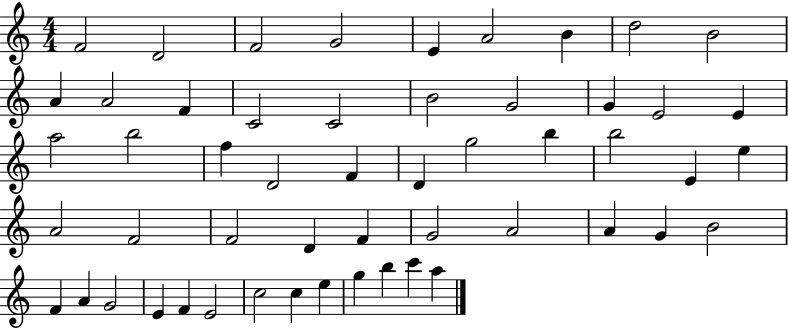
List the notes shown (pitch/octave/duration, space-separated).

F4/h D4/h F4/h G4/h E4/q A4/h B4/q D5/h B4/h A4/q A4/h F4/q C4/h C4/h B4/h G4/h G4/q E4/h E4/q A5/h B5/h F5/q D4/h F4/q D4/q G5/h B5/q B5/h E4/q E5/q A4/h F4/h F4/h D4/q F4/q G4/h A4/h A4/q G4/q B4/h F4/q A4/q G4/h E4/q F4/q E4/h C5/h C5/q E5/q G5/q B5/q C6/q A5/q